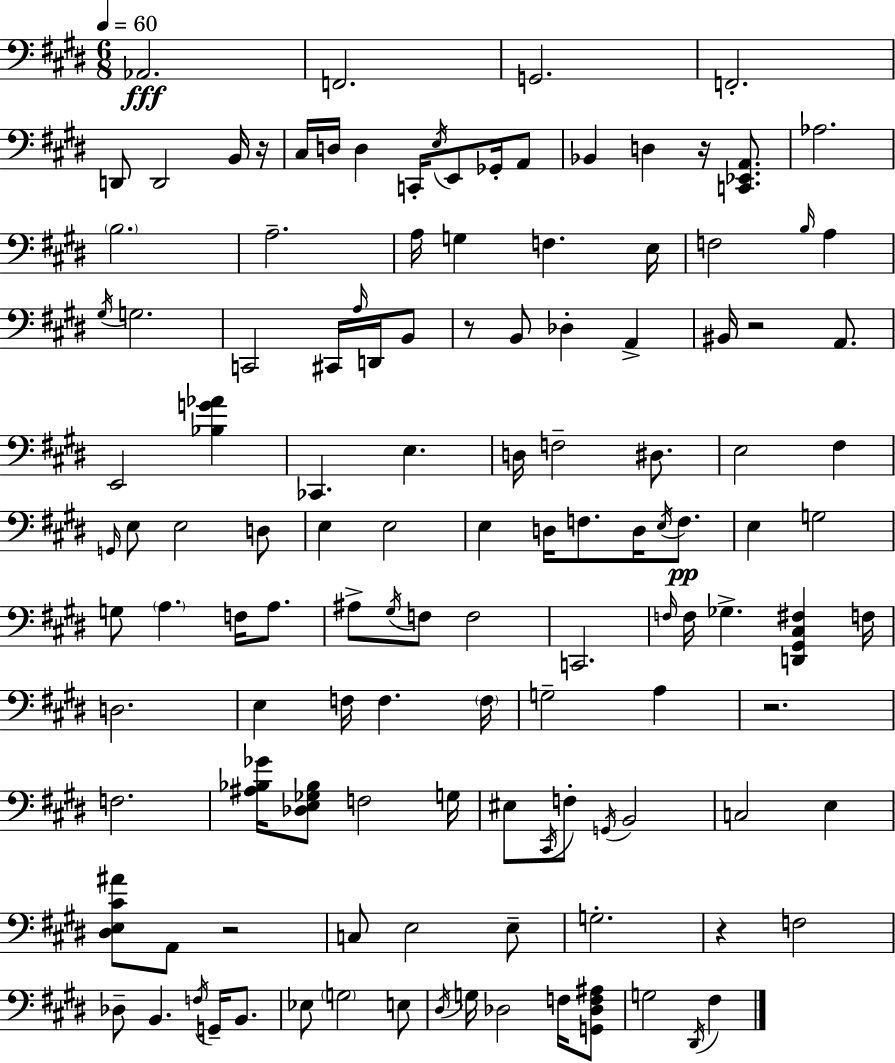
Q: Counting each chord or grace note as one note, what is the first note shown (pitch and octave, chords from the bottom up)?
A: Ab2